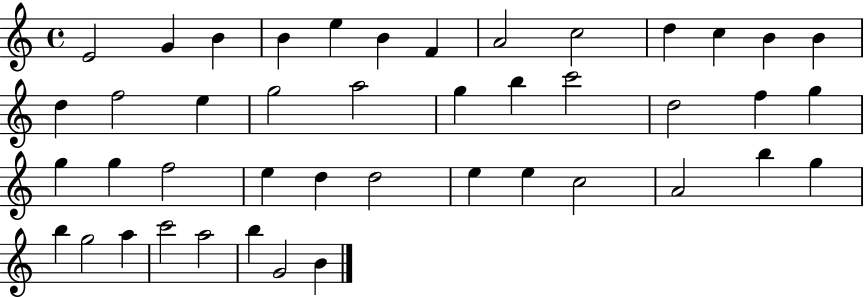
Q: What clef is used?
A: treble